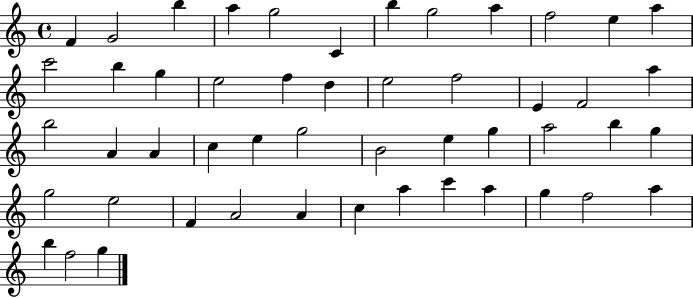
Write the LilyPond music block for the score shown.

{
  \clef treble
  \time 4/4
  \defaultTimeSignature
  \key c \major
  f'4 g'2 b''4 | a''4 g''2 c'4 | b''4 g''2 a''4 | f''2 e''4 a''4 | \break c'''2 b''4 g''4 | e''2 f''4 d''4 | e''2 f''2 | e'4 f'2 a''4 | \break b''2 a'4 a'4 | c''4 e''4 g''2 | b'2 e''4 g''4 | a''2 b''4 g''4 | \break g''2 e''2 | f'4 a'2 a'4 | c''4 a''4 c'''4 a''4 | g''4 f''2 a''4 | \break b''4 f''2 g''4 | \bar "|."
}